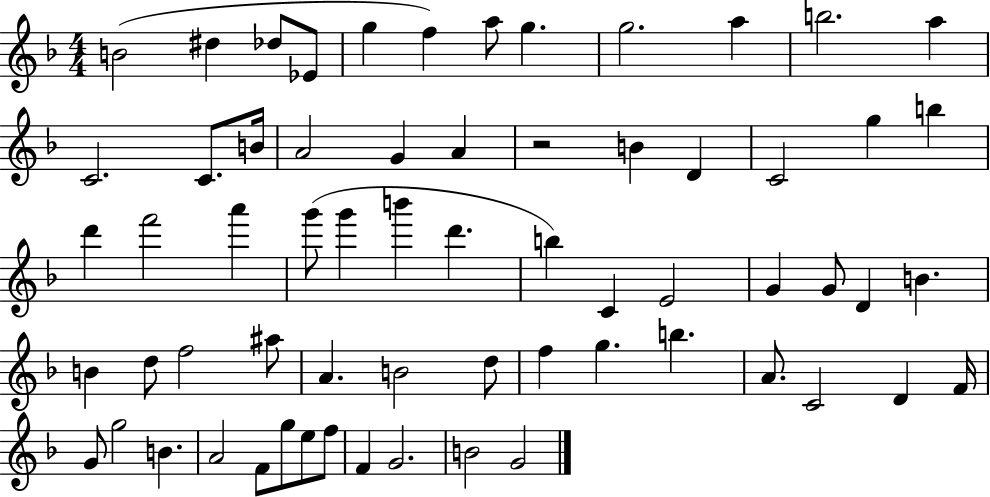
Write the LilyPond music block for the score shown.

{
  \clef treble
  \numericTimeSignature
  \time 4/4
  \key f \major
  b'2( dis''4 des''8 ees'8 | g''4 f''4) a''8 g''4. | g''2. a''4 | b''2. a''4 | \break c'2. c'8. b'16 | a'2 g'4 a'4 | r2 b'4 d'4 | c'2 g''4 b''4 | \break d'''4 f'''2 a'''4 | g'''8( g'''4 b'''4 d'''4. | b''4) c'4 e'2 | g'4 g'8 d'4 b'4. | \break b'4 d''8 f''2 ais''8 | a'4. b'2 d''8 | f''4 g''4. b''4. | a'8. c'2 d'4 f'16 | \break g'8 g''2 b'4. | a'2 f'8 g''8 e''8 f''8 | f'4 g'2. | b'2 g'2 | \break \bar "|."
}